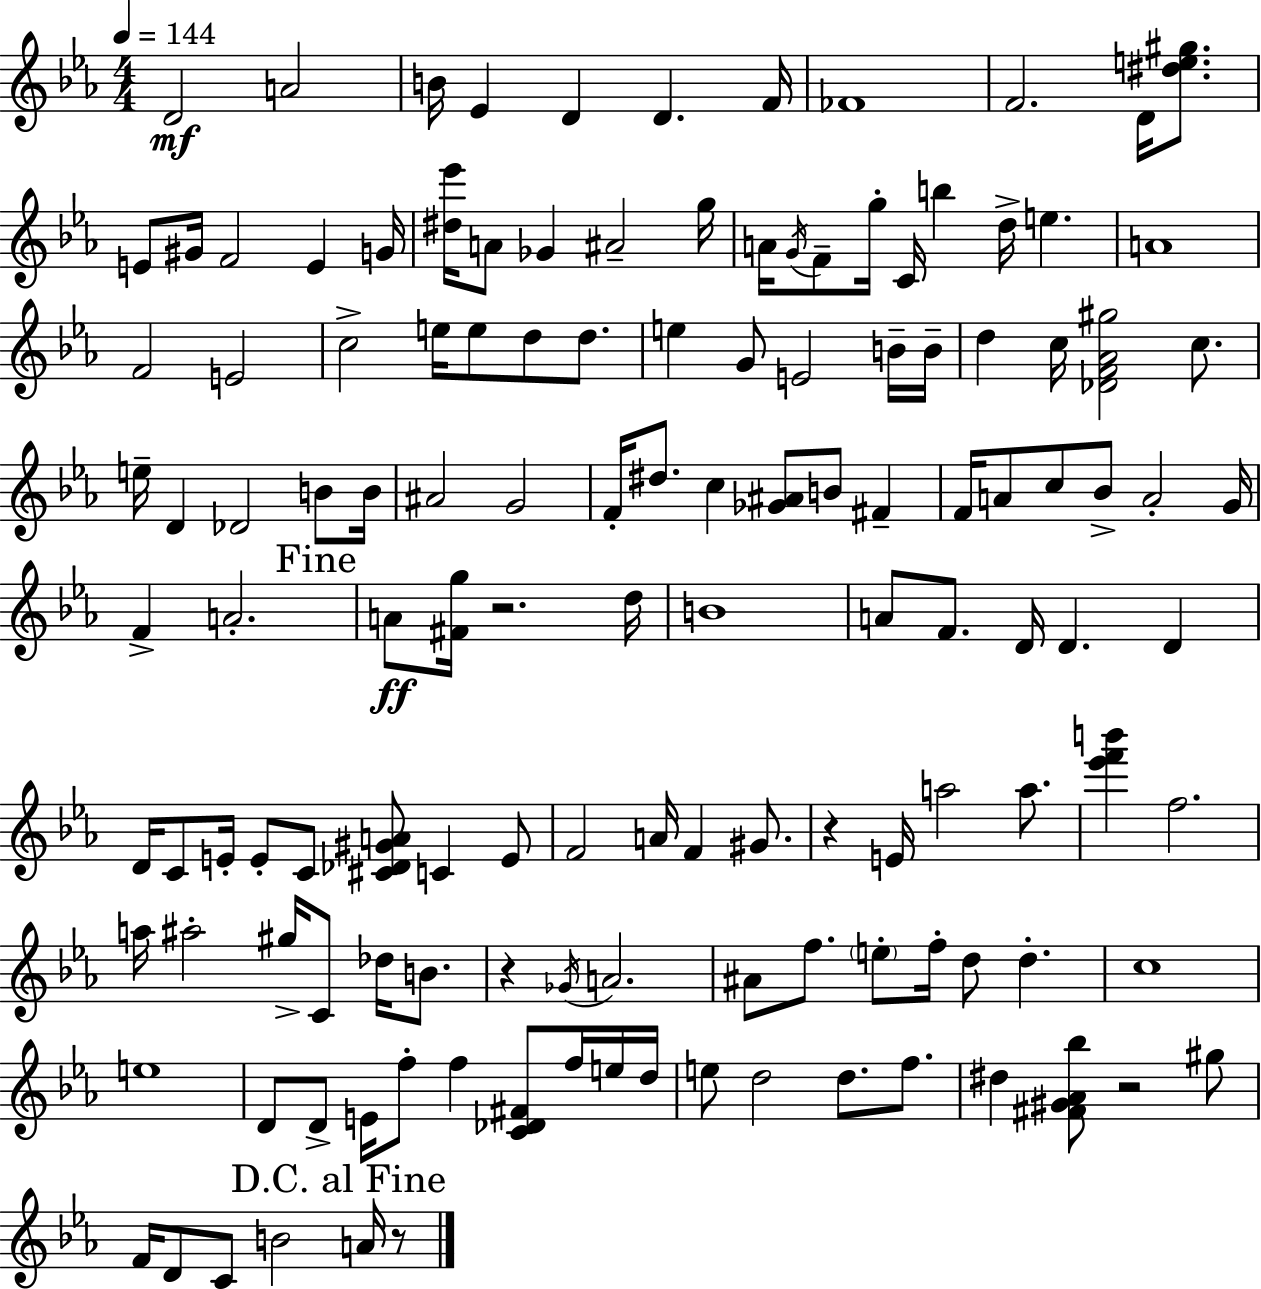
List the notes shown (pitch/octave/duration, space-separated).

D4/h A4/h B4/s Eb4/q D4/q D4/q. F4/s Fb4/w F4/h. D4/s [D#5,E5,G#5]/e. E4/e G#4/s F4/h E4/q G4/s [D#5,Eb6]/s A4/e Gb4/q A#4/h G5/s A4/s {G4/s} F4/e G5/s C4/s B5/q D5/s E5/q. A4/w F4/h E4/h C5/h E5/s E5/e D5/e D5/e. E5/q G4/e E4/h B4/s B4/s D5/q C5/s [Db4,F4,Ab4,G#5]/h C5/e. E5/s D4/q Db4/h B4/e B4/s A#4/h G4/h F4/s D#5/e. C5/q [Gb4,A#4]/e B4/e F#4/q F4/s A4/e C5/e Bb4/e A4/h G4/s F4/q A4/h. A4/e [F#4,G5]/s R/h. D5/s B4/w A4/e F4/e. D4/s D4/q. D4/q D4/s C4/e E4/s E4/e C4/e [C#4,Db4,G#4,A4]/e C4/q E4/e F4/h A4/s F4/q G#4/e. R/q E4/s A5/h A5/e. [Eb6,F6,B6]/q F5/h. A5/s A#5/h G#5/s C4/e Db5/s B4/e. R/q {Gb4/s} A4/h. A#4/e F5/e. E5/e F5/s D5/e D5/q. C5/w E5/w D4/e D4/e E4/s F5/e F5/q [C4,Db4,F#4]/e F5/s E5/s D5/s E5/e D5/h D5/e. F5/e. D#5/q [F#4,G#4,Ab4,Bb5]/e R/h G#5/e F4/s D4/e C4/e B4/h A4/s R/e